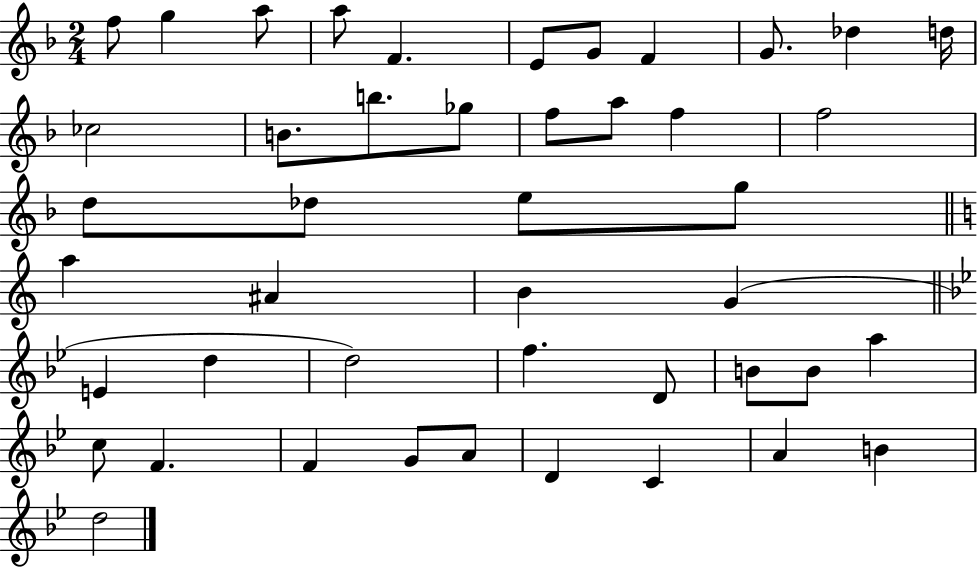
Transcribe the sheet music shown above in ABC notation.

X:1
T:
M:2/4
L:1/8
K:F
f g2 a | a F3 | E G F2 | G3/2 _d2 =d/2 |
_c4 | =B3/2 =b3/2 _g | f a f2 | f4 |
d _d e g ||
K:C
a2 ^A2 | B2 (G2 ||
K:Bb
=E2 d2 | d4) | f3 D | =B =B a2 |
c F3 | F2 G A | D2 C2 | A2 =B2 |
d4 |]